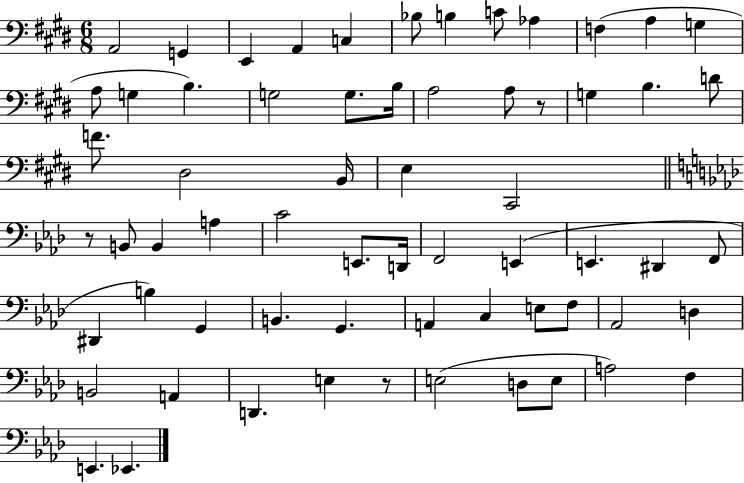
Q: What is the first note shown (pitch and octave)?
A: A2